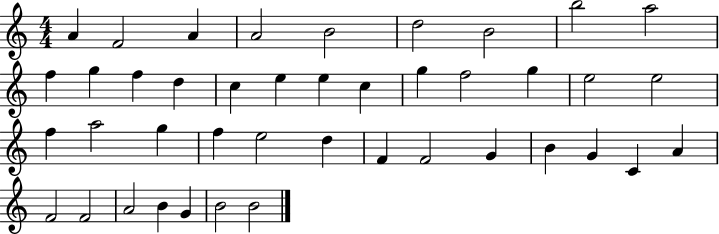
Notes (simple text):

A4/q F4/h A4/q A4/h B4/h D5/h B4/h B5/h A5/h F5/q G5/q F5/q D5/q C5/q E5/q E5/q C5/q G5/q F5/h G5/q E5/h E5/h F5/q A5/h G5/q F5/q E5/h D5/q F4/q F4/h G4/q B4/q G4/q C4/q A4/q F4/h F4/h A4/h B4/q G4/q B4/h B4/h